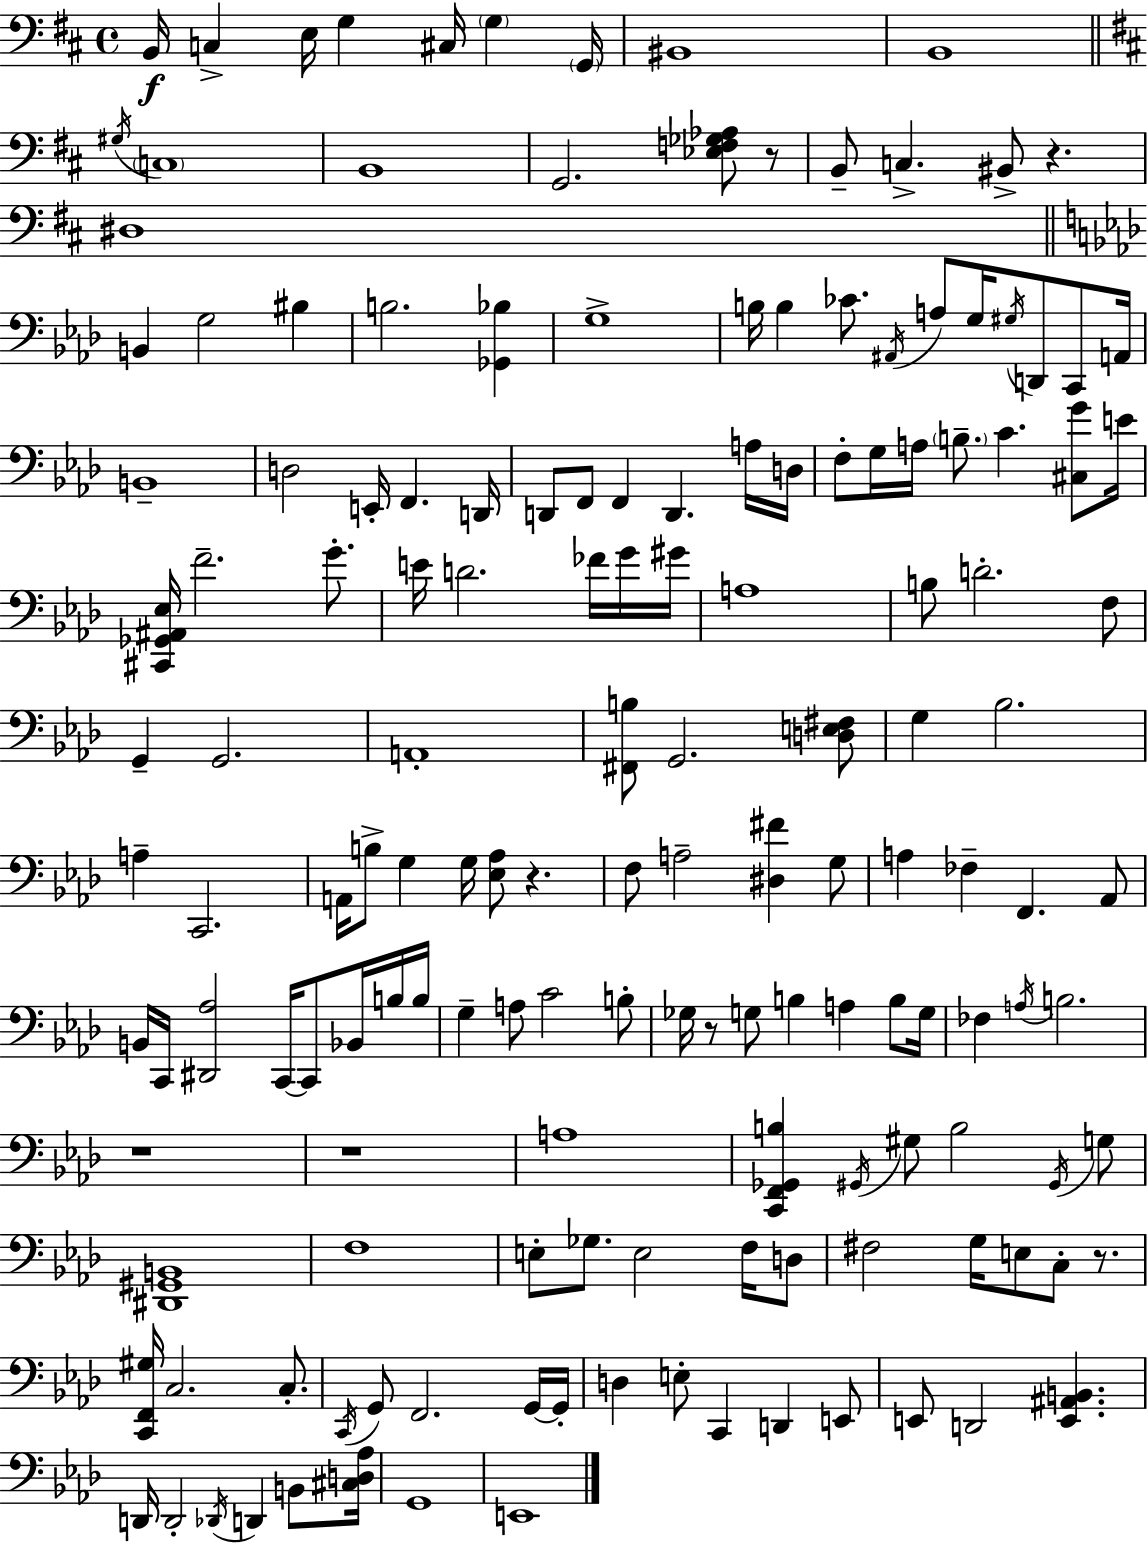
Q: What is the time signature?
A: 4/4